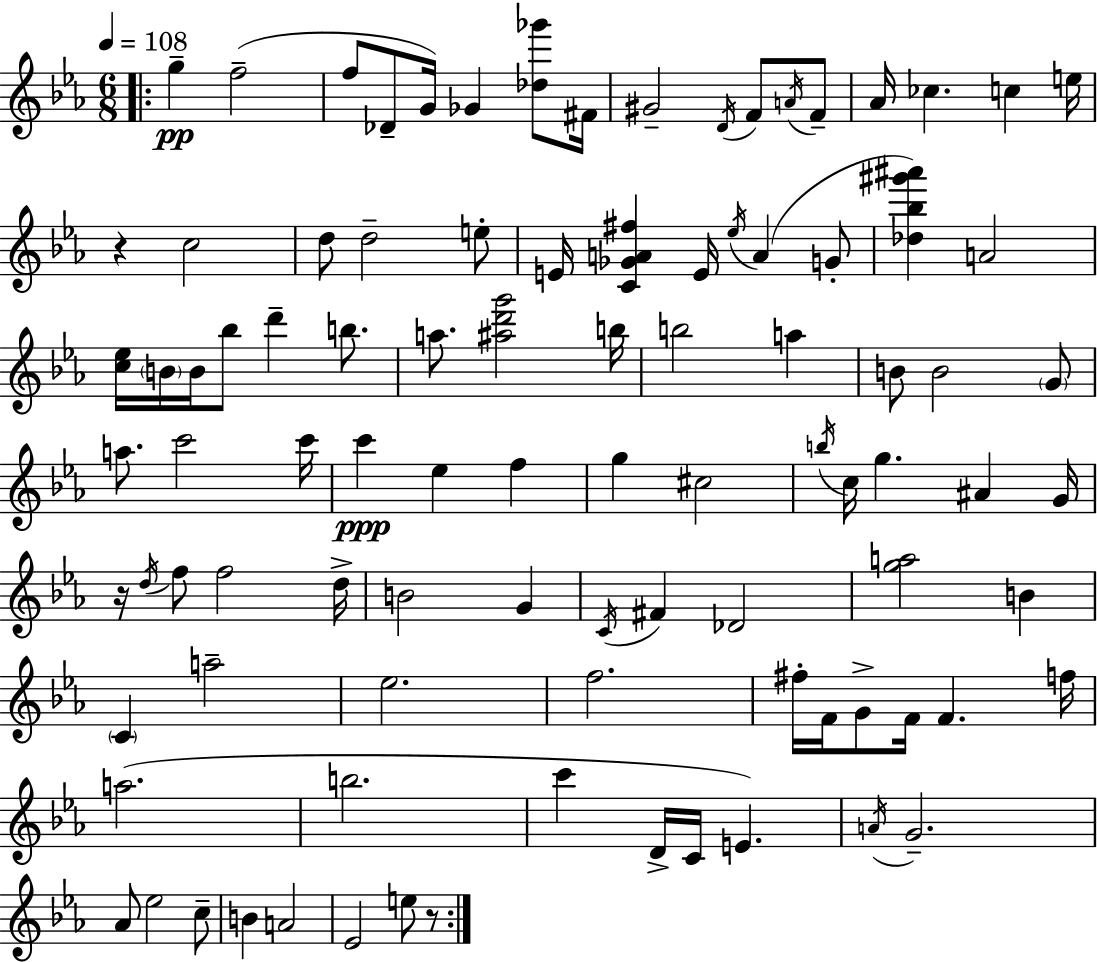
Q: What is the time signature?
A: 6/8